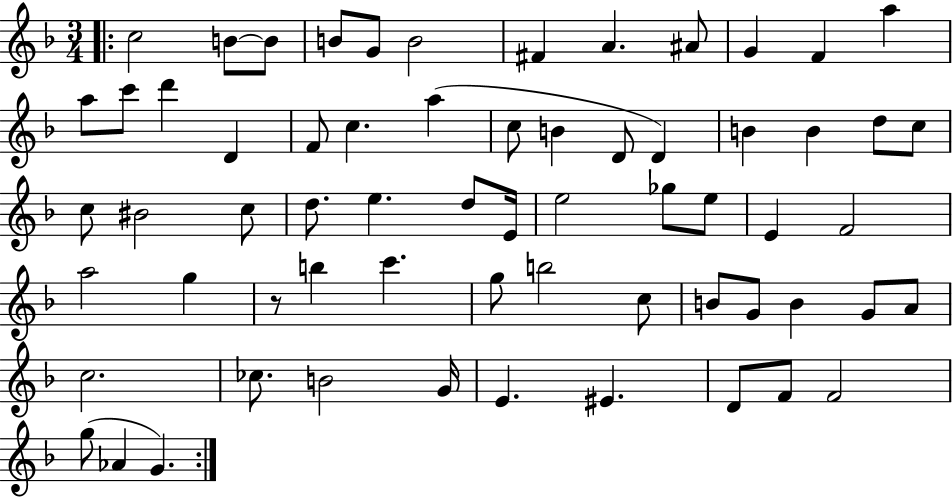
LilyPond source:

{
  \clef treble
  \numericTimeSignature
  \time 3/4
  \key f \major
  \repeat volta 2 { \bar ".|:" c''2 b'8~ b'8 | b'8 g'8 b'2 | fis'4 a'4. ais'8 | g'4 f'4 a''4 | \break a''8 c'''8 d'''4 d'4 | f'8 c''4. a''4( | c''8 b'4 d'8 d'4) | b'4 b'4 d''8 c''8 | \break c''8 bis'2 c''8 | d''8. e''4. d''8 e'16 | e''2 ges''8 e''8 | e'4 f'2 | \break a''2 g''4 | r8 b''4 c'''4. | g''8 b''2 c''8 | b'8 g'8 b'4 g'8 a'8 | \break c''2. | ces''8. b'2 g'16 | e'4. eis'4. | d'8 f'8 f'2 | \break g''8( aes'4 g'4.) | }
}